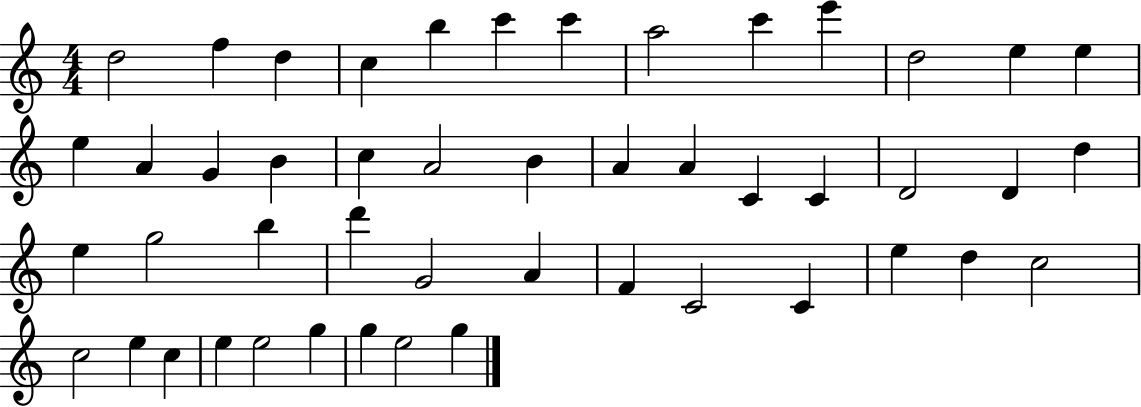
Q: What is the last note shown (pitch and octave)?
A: G5